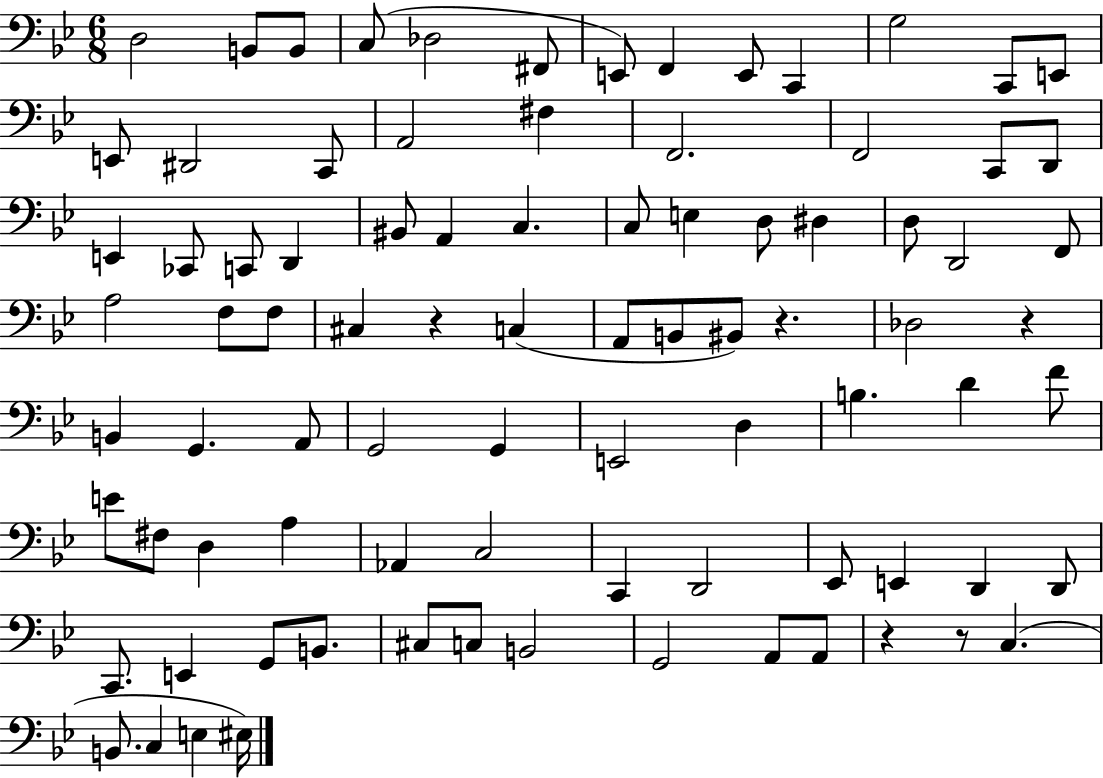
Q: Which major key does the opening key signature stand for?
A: Bb major